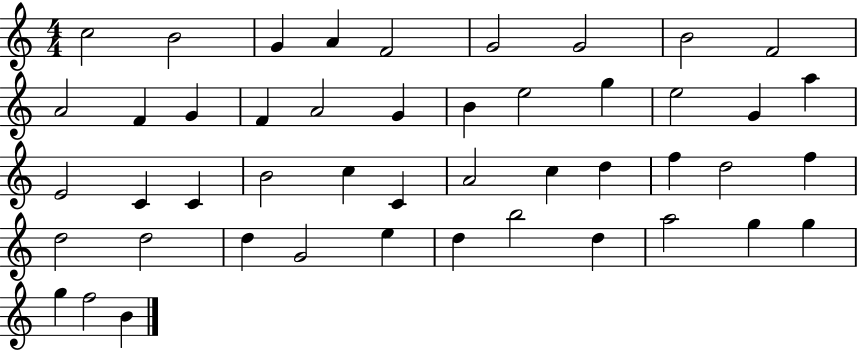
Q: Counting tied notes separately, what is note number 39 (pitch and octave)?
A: D5